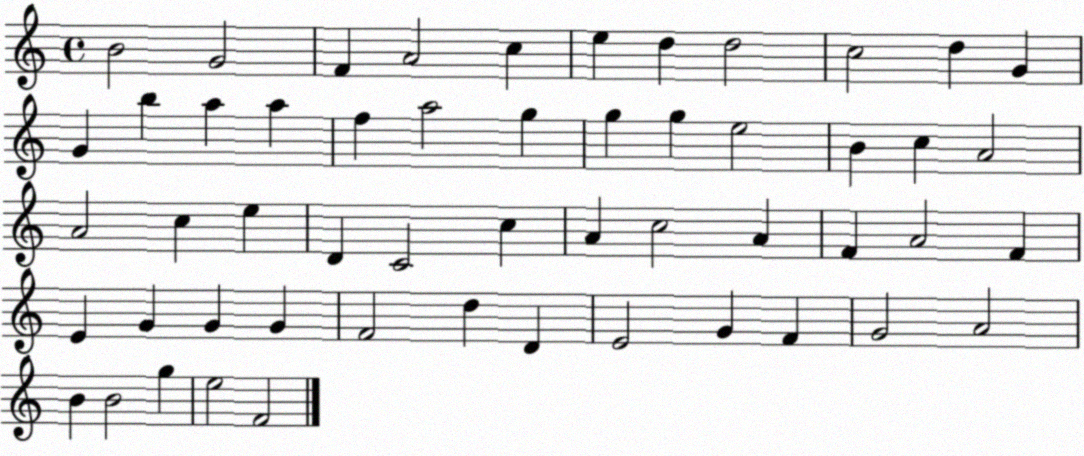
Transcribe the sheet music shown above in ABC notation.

X:1
T:
M:C
L:1/8
K:C
B4 G4 | F2 A4 c2 | e2 d2 d4 | c4 d2 G2 |
G2 b2 a2 a2 | f2 a4 g2 | g2 g2 e4 | B2 c2 A4 |
A4 c2 e2 | D2 C4 c2 | A2 c4 A2 | F2 A4 F2 |
E2 G2 G2 G2 | F4 d2 D2 | E4 G2 F2 | G4 A4 |
B2 B4 g2 | e4 F4 |]